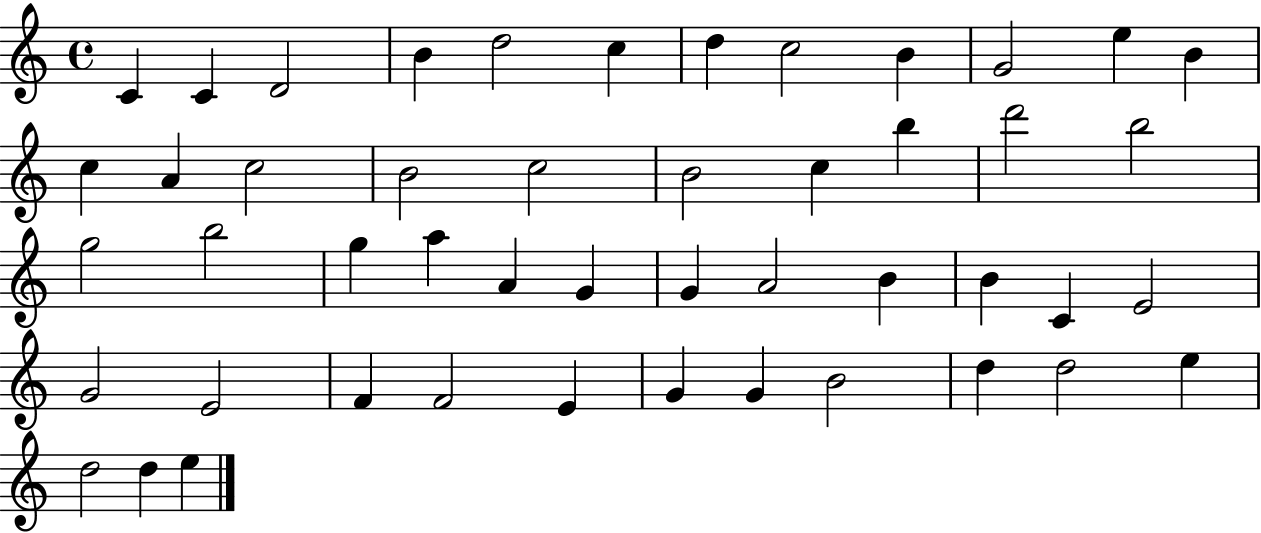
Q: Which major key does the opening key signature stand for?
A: C major